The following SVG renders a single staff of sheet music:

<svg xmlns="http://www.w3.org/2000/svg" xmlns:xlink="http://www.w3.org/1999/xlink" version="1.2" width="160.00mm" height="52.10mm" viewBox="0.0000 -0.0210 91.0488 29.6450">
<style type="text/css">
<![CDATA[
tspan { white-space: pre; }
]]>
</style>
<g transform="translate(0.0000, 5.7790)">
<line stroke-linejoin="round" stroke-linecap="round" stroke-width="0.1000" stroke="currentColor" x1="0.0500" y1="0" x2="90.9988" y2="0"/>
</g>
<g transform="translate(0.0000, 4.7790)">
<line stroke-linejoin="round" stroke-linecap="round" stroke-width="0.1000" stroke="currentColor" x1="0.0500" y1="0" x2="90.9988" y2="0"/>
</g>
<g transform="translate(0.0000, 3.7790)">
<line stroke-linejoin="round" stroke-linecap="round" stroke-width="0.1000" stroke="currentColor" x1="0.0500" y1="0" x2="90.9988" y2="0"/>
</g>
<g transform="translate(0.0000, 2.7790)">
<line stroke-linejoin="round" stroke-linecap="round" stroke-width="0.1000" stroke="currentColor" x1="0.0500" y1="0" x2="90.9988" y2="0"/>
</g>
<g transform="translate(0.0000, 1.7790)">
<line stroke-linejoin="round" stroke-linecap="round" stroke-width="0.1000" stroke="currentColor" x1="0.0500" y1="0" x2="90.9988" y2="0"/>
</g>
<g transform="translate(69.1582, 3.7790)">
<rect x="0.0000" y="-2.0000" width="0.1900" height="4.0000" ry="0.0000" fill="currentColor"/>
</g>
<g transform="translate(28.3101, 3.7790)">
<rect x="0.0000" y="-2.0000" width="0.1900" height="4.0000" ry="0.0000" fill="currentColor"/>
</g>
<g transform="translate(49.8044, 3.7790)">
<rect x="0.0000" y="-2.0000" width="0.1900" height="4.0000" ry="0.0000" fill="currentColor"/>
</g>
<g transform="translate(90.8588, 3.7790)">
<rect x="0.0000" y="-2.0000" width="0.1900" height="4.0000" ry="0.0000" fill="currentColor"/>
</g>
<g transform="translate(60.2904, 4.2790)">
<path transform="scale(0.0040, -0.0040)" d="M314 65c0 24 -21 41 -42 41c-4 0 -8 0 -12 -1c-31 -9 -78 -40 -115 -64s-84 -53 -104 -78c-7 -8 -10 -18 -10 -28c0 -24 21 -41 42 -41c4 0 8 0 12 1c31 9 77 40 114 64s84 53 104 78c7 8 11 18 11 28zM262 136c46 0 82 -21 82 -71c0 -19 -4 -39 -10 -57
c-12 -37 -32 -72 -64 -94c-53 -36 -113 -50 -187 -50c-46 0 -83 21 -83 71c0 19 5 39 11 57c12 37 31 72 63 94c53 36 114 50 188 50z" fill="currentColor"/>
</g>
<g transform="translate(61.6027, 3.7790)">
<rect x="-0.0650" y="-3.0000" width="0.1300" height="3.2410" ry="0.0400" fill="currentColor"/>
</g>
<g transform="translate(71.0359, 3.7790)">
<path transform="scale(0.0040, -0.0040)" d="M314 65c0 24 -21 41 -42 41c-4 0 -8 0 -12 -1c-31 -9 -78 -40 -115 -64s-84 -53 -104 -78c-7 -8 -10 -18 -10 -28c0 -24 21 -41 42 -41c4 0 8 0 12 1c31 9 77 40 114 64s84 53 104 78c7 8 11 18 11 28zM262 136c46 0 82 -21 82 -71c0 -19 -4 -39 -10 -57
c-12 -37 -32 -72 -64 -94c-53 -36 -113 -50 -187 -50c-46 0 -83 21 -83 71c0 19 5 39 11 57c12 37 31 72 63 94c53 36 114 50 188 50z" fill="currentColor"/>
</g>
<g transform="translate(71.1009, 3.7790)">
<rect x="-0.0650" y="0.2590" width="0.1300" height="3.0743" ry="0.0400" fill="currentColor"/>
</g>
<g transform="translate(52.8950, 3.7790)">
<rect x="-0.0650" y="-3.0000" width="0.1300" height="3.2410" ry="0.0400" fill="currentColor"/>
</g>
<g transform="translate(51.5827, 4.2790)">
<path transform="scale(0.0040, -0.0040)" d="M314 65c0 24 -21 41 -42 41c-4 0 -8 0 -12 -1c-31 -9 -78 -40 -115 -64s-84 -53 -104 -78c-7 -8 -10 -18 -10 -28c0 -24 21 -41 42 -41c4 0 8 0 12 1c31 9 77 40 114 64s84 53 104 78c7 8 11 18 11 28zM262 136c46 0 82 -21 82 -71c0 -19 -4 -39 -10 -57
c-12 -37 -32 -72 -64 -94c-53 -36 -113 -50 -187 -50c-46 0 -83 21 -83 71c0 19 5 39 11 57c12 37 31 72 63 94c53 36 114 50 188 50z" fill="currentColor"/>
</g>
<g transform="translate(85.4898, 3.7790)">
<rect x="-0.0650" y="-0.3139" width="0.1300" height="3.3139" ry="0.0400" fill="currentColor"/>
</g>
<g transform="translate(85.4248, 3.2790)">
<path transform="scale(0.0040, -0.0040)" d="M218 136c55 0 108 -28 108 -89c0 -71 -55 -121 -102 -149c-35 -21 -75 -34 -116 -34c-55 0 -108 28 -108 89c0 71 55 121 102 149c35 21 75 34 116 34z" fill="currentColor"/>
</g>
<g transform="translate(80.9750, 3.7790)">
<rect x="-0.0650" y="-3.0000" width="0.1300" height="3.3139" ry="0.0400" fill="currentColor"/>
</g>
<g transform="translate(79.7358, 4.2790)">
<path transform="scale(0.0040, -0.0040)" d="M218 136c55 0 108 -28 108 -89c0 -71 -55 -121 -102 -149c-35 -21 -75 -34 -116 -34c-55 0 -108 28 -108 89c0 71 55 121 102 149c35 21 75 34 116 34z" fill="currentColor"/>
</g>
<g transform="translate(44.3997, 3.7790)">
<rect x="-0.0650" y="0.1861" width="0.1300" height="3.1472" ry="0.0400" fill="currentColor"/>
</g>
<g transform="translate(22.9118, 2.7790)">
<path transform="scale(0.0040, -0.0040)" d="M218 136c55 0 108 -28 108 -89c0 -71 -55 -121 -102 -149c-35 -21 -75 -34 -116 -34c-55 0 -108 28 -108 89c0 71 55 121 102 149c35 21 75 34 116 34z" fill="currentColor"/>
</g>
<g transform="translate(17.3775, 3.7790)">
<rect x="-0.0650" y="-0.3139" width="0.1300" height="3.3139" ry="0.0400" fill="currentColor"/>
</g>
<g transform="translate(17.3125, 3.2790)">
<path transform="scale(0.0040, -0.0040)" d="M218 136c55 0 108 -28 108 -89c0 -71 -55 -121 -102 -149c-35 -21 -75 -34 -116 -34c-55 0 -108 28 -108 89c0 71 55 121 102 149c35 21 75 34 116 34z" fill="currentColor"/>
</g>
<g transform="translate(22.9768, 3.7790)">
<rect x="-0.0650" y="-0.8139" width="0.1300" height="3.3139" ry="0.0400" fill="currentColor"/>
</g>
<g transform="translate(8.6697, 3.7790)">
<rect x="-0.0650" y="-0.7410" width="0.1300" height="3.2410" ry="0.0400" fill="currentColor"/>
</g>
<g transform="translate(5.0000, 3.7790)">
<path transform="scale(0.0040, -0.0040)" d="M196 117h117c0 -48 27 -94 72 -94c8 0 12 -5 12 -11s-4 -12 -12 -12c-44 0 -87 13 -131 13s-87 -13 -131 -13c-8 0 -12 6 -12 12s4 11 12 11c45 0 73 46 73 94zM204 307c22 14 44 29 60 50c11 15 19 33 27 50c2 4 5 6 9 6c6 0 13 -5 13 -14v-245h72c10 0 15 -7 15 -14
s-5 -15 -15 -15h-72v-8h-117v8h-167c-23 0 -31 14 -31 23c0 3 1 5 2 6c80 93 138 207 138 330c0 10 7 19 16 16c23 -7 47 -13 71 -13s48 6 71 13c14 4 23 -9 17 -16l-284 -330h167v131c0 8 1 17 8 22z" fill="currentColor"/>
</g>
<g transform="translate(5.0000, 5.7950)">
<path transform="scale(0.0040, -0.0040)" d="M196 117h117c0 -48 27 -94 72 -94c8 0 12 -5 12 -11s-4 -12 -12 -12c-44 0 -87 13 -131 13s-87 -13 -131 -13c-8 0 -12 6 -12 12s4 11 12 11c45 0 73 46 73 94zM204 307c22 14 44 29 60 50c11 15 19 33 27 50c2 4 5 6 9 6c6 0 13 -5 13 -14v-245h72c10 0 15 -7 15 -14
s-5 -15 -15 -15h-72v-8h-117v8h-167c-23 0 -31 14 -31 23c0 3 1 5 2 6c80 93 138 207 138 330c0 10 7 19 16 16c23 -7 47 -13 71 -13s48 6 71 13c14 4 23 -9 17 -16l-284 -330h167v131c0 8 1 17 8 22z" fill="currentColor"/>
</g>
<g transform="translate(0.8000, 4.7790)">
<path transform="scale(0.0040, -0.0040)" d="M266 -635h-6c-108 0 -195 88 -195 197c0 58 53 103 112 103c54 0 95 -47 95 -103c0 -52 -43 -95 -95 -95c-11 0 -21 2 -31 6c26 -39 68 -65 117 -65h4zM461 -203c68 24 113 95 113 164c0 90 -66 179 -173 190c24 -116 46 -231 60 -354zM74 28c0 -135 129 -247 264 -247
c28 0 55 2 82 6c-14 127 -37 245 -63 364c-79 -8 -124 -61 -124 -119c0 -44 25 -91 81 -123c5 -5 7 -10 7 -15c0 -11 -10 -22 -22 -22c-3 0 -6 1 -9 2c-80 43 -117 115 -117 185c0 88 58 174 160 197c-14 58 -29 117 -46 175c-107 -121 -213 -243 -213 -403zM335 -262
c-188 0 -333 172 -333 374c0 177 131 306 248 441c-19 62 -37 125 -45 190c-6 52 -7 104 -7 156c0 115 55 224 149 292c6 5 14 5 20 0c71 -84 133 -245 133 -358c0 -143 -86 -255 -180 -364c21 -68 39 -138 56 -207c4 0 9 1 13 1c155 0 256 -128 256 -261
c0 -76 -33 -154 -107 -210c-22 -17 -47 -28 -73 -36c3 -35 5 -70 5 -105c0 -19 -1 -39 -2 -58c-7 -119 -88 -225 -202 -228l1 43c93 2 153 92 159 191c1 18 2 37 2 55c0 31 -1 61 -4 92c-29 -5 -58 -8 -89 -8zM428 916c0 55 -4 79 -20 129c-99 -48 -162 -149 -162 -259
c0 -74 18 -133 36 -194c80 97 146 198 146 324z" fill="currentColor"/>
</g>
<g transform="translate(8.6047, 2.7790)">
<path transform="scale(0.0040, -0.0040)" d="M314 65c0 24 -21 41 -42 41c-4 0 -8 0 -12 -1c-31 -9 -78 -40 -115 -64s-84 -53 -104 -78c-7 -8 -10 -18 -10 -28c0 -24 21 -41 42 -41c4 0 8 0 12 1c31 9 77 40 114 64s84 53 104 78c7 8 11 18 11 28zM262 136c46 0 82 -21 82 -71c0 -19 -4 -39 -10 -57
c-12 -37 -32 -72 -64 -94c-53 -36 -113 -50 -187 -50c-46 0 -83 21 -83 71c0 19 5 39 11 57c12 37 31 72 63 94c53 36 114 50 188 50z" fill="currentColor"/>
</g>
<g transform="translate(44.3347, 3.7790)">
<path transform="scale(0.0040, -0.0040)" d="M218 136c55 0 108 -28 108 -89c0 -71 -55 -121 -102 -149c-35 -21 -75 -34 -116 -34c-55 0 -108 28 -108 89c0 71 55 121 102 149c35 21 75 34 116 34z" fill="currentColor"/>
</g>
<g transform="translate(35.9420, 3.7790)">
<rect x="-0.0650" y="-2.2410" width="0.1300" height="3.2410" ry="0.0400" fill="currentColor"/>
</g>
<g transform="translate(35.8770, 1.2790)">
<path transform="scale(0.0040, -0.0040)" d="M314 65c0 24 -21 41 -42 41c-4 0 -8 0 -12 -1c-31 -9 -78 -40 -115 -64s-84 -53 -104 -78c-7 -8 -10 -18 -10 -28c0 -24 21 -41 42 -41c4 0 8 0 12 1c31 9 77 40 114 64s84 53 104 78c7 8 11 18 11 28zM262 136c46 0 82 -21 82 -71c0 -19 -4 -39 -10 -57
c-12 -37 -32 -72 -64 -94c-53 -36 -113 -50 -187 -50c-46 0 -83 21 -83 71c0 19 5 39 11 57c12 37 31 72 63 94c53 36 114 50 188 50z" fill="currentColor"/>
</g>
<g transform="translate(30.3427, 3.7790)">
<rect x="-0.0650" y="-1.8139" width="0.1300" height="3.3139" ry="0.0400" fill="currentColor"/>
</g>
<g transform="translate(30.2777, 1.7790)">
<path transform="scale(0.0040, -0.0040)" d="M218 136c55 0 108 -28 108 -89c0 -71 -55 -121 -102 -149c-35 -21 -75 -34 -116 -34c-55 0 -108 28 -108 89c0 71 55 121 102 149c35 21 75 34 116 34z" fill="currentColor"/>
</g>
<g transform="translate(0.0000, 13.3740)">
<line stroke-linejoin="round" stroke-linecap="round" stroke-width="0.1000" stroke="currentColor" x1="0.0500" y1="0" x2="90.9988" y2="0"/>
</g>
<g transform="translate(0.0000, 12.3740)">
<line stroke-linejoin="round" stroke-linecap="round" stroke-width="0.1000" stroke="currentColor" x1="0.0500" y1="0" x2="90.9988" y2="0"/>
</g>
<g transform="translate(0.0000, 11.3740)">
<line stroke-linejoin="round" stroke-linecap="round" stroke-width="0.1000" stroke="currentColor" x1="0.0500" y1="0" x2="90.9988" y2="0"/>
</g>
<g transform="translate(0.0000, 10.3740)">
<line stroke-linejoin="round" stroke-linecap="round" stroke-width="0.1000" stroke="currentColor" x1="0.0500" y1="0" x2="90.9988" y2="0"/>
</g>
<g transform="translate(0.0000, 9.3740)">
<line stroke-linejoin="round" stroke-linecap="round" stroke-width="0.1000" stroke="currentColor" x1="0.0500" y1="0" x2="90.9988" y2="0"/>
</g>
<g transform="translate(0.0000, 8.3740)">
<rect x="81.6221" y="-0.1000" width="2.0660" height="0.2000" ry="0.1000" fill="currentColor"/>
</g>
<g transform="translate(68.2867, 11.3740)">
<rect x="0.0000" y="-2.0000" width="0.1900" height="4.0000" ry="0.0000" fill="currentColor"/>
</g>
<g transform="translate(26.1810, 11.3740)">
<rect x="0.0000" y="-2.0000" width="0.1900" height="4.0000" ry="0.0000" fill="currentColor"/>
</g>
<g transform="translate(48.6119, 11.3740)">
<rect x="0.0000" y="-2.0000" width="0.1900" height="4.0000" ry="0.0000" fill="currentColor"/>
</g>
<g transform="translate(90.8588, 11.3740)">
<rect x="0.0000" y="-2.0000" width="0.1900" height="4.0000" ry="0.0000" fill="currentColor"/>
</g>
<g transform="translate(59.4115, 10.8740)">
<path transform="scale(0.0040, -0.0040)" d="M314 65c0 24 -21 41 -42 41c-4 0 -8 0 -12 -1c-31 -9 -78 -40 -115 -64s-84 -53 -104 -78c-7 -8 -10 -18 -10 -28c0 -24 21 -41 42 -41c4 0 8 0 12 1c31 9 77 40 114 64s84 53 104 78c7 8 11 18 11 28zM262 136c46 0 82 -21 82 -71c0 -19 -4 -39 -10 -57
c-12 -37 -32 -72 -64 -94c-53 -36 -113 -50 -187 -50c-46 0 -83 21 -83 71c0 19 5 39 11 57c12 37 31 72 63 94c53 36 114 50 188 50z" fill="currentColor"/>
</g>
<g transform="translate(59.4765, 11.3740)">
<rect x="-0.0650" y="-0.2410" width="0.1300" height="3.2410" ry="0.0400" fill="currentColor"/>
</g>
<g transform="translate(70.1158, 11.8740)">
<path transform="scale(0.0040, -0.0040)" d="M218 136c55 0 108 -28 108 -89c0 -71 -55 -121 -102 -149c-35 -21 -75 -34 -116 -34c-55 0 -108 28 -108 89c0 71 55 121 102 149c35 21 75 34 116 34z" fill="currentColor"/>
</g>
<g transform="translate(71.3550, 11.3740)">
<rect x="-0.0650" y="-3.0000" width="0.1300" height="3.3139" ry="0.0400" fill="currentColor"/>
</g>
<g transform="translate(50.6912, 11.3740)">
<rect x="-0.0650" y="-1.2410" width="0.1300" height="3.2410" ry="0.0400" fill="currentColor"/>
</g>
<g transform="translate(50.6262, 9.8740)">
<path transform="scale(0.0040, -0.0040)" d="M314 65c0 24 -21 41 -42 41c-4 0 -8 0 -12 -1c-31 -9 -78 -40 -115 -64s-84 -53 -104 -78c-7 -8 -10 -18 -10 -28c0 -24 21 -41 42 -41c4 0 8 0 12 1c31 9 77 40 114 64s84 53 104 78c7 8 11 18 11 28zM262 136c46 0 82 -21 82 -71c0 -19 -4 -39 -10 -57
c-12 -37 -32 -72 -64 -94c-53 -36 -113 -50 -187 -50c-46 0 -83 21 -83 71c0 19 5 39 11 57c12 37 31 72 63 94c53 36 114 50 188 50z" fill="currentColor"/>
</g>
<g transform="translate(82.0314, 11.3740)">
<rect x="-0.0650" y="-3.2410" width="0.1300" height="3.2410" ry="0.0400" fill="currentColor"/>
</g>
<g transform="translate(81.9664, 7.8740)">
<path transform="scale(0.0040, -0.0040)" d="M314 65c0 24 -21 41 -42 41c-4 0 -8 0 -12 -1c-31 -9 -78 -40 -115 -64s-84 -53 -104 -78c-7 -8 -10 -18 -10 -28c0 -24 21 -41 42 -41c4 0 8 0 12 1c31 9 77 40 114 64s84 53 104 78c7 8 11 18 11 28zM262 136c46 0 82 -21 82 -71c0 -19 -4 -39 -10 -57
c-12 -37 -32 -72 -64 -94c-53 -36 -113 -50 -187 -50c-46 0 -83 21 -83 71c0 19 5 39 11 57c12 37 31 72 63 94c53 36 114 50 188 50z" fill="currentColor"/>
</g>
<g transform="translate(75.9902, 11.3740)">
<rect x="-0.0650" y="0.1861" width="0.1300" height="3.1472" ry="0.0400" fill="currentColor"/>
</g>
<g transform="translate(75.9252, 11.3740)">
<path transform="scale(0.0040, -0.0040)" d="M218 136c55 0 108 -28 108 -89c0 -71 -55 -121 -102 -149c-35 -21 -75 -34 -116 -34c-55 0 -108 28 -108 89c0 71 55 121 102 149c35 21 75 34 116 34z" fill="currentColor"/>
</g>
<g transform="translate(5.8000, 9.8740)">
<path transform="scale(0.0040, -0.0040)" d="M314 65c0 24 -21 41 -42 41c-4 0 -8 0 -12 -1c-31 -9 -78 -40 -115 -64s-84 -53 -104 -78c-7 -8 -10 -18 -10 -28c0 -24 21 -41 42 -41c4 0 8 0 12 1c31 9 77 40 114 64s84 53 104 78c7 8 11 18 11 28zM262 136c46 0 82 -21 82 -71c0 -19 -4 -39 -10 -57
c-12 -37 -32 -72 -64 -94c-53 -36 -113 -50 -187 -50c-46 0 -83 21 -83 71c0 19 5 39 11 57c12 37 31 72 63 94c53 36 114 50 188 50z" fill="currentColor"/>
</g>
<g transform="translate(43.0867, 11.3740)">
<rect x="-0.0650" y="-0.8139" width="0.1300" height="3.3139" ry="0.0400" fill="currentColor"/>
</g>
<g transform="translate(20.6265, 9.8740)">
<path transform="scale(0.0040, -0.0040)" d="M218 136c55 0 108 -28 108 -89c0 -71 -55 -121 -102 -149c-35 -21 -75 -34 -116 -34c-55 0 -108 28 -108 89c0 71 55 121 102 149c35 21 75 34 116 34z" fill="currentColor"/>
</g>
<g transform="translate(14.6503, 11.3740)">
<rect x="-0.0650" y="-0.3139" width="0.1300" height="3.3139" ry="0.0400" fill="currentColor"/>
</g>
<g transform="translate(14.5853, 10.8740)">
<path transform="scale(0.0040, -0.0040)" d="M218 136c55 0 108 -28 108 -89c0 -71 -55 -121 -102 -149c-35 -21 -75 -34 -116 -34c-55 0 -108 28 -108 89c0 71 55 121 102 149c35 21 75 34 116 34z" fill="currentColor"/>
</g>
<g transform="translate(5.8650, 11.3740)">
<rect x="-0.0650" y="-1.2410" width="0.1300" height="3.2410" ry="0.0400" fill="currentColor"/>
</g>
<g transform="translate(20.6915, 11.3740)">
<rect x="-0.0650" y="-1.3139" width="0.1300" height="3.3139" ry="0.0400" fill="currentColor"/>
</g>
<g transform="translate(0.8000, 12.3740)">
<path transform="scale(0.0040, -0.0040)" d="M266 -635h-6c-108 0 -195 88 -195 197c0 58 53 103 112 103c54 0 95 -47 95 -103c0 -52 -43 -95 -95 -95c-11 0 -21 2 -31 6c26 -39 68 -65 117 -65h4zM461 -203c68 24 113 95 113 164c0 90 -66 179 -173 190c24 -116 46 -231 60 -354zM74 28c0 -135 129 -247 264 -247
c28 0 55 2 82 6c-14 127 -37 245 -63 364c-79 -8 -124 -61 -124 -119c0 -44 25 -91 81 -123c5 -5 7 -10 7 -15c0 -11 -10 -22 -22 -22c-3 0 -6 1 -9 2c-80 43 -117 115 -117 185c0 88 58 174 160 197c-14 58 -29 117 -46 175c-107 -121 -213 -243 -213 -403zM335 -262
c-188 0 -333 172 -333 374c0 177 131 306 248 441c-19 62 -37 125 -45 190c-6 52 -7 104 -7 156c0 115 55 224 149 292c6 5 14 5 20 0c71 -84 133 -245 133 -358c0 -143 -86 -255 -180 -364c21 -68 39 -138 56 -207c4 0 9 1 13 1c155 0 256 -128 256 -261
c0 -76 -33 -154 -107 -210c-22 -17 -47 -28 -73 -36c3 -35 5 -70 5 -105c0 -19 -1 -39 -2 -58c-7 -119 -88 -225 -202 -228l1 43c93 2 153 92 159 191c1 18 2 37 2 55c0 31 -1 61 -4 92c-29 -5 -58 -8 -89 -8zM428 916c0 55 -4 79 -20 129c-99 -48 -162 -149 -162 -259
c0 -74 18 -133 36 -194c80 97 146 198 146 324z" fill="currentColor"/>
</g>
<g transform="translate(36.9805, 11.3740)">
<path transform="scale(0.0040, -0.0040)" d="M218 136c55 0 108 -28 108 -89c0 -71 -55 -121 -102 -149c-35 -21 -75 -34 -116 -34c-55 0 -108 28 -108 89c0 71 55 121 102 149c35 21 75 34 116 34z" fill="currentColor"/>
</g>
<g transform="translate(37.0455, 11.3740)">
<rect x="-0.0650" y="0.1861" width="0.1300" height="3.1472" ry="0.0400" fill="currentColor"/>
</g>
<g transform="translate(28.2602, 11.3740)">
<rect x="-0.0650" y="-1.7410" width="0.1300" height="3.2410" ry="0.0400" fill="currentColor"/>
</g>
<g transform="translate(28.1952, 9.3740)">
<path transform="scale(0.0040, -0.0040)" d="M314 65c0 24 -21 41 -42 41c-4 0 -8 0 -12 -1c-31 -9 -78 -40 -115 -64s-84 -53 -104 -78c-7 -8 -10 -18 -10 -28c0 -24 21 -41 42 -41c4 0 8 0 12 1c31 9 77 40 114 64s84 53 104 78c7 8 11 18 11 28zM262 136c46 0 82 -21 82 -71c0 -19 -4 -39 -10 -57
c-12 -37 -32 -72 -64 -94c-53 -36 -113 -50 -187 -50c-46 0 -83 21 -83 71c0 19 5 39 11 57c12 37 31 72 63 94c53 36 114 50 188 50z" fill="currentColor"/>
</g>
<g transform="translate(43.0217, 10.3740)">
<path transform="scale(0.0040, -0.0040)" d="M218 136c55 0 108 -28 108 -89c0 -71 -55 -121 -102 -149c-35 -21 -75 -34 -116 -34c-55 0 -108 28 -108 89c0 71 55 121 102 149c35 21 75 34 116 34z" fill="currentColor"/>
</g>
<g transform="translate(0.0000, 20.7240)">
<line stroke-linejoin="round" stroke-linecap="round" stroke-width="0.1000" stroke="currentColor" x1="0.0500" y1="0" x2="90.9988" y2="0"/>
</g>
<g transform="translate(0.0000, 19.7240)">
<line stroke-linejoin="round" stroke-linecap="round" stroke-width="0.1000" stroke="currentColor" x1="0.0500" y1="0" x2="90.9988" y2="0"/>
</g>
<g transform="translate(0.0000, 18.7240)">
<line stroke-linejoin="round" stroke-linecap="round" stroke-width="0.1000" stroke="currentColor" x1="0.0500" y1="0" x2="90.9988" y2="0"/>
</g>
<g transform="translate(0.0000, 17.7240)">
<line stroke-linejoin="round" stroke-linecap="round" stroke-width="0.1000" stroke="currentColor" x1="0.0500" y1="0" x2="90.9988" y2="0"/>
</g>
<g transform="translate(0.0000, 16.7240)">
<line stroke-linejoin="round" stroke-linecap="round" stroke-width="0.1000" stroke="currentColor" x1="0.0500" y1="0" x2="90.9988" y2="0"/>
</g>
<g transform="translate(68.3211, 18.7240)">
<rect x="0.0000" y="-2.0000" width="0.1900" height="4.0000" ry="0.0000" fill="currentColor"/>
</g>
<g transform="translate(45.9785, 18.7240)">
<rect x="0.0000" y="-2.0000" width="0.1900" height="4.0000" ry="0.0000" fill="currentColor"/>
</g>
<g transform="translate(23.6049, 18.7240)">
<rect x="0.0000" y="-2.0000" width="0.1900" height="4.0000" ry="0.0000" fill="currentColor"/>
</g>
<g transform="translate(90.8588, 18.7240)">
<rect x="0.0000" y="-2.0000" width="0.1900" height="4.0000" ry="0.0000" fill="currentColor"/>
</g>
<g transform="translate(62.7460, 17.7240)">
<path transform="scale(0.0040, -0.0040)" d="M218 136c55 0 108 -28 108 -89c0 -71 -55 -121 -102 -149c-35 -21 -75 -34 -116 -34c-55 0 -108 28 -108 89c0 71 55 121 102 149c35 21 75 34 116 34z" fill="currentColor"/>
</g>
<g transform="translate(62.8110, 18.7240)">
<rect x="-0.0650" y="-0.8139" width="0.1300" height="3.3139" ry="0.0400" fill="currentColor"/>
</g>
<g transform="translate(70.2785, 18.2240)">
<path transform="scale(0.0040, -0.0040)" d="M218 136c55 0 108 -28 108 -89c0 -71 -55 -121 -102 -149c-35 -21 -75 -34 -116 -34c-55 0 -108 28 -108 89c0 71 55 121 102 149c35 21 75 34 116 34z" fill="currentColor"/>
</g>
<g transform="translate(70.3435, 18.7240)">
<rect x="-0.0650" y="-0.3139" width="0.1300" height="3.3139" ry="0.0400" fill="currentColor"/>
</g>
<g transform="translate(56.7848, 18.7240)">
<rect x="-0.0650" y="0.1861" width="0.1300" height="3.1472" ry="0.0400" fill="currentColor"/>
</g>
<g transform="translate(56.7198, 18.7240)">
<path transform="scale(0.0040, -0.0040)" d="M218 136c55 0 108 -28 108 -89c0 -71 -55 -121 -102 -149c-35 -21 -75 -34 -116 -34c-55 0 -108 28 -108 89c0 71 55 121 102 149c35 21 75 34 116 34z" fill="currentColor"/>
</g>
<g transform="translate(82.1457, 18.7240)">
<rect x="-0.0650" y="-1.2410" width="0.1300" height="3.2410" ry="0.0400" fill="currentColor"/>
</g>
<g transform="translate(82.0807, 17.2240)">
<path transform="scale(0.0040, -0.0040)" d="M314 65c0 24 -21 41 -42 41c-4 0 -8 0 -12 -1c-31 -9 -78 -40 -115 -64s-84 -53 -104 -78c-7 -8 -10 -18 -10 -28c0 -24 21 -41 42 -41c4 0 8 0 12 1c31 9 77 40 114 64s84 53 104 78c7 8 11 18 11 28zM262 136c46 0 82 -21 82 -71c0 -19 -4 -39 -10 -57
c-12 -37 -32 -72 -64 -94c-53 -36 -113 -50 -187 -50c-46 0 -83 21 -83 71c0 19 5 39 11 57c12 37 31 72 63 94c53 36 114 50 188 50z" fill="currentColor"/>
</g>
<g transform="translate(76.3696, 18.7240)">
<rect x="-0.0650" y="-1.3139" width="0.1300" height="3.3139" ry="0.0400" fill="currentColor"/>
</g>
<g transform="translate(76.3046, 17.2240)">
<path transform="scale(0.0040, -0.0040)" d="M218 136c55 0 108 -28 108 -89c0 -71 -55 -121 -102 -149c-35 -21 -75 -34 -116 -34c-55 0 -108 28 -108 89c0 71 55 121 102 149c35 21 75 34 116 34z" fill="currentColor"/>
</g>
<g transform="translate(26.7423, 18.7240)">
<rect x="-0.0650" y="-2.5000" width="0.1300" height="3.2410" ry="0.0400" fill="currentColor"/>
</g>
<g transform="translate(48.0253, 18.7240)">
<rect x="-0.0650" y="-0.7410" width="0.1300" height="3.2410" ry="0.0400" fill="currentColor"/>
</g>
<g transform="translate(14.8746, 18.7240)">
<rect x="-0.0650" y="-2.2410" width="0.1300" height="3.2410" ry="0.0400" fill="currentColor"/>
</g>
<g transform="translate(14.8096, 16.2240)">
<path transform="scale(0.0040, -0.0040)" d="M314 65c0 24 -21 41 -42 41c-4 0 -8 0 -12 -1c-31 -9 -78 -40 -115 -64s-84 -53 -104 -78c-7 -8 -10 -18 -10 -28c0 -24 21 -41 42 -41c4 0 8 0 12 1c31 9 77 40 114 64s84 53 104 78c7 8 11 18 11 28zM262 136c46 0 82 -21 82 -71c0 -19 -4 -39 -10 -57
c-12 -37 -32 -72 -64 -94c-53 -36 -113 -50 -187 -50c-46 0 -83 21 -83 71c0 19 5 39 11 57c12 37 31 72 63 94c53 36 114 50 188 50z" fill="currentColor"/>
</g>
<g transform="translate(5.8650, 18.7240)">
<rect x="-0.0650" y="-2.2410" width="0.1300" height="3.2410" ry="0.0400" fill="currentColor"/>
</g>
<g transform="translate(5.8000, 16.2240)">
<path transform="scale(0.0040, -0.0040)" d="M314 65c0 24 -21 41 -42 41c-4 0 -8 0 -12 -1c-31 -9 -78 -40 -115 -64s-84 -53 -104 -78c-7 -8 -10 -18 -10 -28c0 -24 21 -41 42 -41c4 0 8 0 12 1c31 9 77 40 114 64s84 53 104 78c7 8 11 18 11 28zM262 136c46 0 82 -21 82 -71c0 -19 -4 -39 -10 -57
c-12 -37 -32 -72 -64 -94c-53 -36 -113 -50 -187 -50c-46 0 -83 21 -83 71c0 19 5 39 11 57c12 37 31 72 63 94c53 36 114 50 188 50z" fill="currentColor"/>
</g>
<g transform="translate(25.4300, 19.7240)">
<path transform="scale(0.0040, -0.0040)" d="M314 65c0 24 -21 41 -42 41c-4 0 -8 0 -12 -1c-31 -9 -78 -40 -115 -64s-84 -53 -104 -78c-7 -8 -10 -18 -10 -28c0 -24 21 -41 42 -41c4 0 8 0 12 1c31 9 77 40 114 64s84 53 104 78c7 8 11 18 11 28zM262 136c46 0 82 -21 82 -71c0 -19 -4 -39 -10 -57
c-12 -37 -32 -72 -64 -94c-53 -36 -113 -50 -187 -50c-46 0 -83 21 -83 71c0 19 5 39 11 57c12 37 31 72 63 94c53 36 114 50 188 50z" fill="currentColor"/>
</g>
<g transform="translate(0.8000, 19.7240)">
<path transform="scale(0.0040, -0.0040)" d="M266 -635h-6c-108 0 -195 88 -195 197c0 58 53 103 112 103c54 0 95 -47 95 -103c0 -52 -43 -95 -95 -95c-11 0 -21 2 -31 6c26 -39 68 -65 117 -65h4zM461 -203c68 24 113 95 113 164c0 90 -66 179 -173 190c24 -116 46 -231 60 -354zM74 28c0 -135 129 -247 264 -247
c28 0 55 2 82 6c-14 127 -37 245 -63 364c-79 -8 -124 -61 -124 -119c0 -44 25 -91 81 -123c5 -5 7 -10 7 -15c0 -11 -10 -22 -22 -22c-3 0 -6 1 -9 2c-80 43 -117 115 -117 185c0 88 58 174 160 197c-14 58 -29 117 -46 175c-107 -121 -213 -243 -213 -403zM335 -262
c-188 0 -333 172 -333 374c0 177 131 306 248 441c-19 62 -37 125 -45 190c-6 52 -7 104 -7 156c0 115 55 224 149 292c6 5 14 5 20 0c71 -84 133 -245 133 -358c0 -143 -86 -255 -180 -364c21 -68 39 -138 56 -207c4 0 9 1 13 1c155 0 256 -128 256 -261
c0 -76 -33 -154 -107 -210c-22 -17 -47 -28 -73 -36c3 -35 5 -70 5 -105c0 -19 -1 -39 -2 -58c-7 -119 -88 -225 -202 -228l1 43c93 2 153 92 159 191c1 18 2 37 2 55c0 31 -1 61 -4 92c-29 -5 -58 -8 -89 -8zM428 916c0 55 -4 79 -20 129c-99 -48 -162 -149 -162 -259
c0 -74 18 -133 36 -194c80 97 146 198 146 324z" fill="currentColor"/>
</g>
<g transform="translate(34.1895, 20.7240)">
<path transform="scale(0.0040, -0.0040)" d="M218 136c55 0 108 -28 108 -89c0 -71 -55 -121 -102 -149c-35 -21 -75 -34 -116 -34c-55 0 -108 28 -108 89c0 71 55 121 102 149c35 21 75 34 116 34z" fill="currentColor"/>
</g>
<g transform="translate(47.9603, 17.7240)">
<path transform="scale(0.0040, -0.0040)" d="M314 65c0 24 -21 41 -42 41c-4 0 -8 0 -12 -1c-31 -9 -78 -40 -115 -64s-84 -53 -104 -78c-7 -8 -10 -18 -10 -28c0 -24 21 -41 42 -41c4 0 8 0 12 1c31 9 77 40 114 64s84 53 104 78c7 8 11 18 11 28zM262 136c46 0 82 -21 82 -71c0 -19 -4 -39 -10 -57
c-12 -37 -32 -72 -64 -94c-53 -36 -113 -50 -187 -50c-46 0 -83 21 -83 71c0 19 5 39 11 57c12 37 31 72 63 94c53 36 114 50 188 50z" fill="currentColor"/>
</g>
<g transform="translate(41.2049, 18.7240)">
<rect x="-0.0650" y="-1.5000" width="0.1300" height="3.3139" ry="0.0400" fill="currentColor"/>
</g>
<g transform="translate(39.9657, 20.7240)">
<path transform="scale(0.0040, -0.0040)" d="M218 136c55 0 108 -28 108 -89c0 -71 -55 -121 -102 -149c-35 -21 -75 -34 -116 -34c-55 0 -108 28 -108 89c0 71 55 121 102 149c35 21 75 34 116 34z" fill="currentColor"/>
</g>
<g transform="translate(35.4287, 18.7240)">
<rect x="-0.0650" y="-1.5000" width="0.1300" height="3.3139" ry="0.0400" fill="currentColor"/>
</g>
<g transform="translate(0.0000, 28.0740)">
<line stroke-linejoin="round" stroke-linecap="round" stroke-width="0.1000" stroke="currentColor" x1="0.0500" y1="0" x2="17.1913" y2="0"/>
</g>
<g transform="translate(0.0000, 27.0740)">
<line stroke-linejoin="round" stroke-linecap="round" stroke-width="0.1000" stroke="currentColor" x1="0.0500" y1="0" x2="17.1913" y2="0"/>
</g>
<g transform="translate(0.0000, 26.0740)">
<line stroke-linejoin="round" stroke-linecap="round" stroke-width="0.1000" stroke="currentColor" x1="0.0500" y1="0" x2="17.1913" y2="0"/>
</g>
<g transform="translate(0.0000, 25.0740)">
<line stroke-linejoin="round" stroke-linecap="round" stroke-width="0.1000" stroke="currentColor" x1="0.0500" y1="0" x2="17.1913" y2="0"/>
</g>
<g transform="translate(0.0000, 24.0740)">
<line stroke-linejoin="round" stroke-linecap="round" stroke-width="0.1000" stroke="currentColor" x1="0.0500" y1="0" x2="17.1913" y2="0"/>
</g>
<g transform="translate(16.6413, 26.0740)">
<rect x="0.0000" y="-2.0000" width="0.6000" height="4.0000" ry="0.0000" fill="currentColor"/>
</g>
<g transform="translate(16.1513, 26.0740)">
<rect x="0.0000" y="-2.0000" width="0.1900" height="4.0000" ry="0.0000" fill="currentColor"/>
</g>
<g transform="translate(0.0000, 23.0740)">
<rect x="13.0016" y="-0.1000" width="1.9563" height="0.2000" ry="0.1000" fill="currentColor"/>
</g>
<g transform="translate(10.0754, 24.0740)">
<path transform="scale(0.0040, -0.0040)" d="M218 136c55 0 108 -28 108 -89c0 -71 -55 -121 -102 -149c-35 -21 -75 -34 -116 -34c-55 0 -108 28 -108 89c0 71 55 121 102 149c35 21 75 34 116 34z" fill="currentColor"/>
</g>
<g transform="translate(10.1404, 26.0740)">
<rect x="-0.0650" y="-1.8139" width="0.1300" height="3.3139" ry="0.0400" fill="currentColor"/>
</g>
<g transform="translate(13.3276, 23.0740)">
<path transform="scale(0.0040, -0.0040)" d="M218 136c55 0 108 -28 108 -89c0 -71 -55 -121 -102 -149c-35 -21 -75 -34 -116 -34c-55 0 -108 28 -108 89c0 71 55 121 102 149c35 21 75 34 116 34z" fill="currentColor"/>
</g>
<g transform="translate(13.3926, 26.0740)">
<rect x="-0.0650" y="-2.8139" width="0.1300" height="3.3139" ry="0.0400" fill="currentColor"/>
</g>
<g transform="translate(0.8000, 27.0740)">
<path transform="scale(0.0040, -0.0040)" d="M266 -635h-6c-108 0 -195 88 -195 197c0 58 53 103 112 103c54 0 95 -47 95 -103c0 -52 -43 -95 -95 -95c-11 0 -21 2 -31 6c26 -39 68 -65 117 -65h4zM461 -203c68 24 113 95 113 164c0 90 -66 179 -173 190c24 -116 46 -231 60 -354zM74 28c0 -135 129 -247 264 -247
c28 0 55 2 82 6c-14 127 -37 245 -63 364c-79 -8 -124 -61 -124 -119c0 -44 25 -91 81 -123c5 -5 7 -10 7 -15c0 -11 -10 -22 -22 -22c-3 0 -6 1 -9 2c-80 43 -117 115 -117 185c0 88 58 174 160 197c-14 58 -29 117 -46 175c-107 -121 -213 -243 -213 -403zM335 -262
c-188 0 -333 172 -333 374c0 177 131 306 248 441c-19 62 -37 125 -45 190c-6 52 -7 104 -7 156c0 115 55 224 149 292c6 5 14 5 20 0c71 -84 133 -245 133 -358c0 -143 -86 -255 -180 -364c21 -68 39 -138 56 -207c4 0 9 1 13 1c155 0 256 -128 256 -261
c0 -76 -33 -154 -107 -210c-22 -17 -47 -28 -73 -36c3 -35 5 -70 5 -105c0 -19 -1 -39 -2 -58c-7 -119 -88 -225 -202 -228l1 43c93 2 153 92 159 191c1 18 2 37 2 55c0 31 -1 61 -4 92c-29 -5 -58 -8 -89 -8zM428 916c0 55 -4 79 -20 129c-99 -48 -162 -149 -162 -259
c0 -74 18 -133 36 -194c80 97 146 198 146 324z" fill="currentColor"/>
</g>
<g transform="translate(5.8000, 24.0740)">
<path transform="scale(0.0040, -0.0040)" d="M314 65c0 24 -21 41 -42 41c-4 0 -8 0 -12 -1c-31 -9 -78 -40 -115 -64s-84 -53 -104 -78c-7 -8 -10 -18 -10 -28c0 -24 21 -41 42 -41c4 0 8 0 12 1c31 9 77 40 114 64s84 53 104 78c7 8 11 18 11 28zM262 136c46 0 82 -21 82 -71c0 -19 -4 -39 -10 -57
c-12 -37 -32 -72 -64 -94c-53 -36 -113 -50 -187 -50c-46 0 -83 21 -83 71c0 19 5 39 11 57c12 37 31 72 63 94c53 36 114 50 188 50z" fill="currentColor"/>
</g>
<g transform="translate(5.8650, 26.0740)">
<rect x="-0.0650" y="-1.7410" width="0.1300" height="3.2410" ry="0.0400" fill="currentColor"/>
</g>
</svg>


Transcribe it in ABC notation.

X:1
T:
M:4/4
L:1/8
K:C
d4 c2 d2 | f2 g4 B2 | A4 A4 | B4 A2 c2 |
e4 c2 e2 | f4 B2 d2 | e4 c4 | A2 B2 b4 |
g4 g4 | G4 E2 E2 | d4 B2 d2 | c2 e2 e4 |
f4 f2 a2 |]